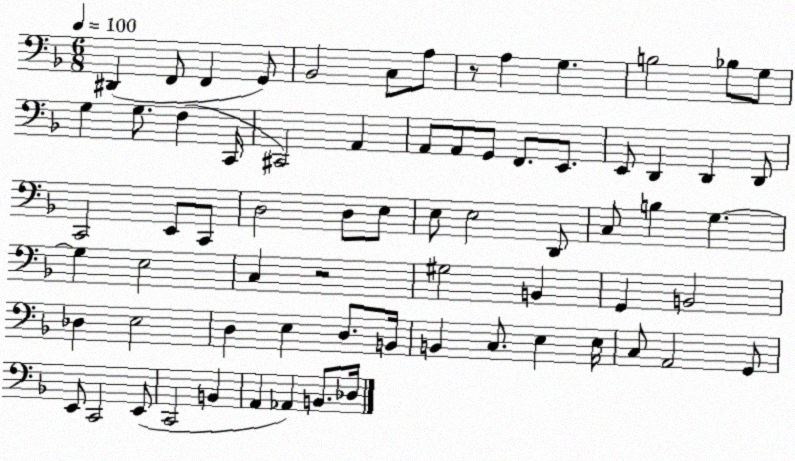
X:1
T:
M:6/8
L:1/8
Q:1/4=100
K:F clef=bass
(^D,,2 F,, F,,2 G,,) | B,,4 C, A, | z A,2 G,3 | =B,4 _B, G, |
G,2 G,3/2 (F,2 C,,/2 | ^C,,4) A,,2 | A,, A,, G,, F,,3/2 E,,3/2 | E,, D,,2 D,,2 D,, |
C,,4 E,, C,, | D,4 D, E, | E, E,4 D,, | C, =B,2 G,3- |
G,2 E,4 | C,2 z4 | ^G,4 =B,,2 | G,,2 =B,,4 |
_D,2 E,4 | D,2 E,2 D,3/2 =B,,/2 | =B,,2 C,3/2 E,2 E,/2 | C, A,,4 G,, |
E,, C,,4 (E,, | C,,4 =B,,2 | A,,2 _A,,2) =B,,3/2 _D,/2 |]